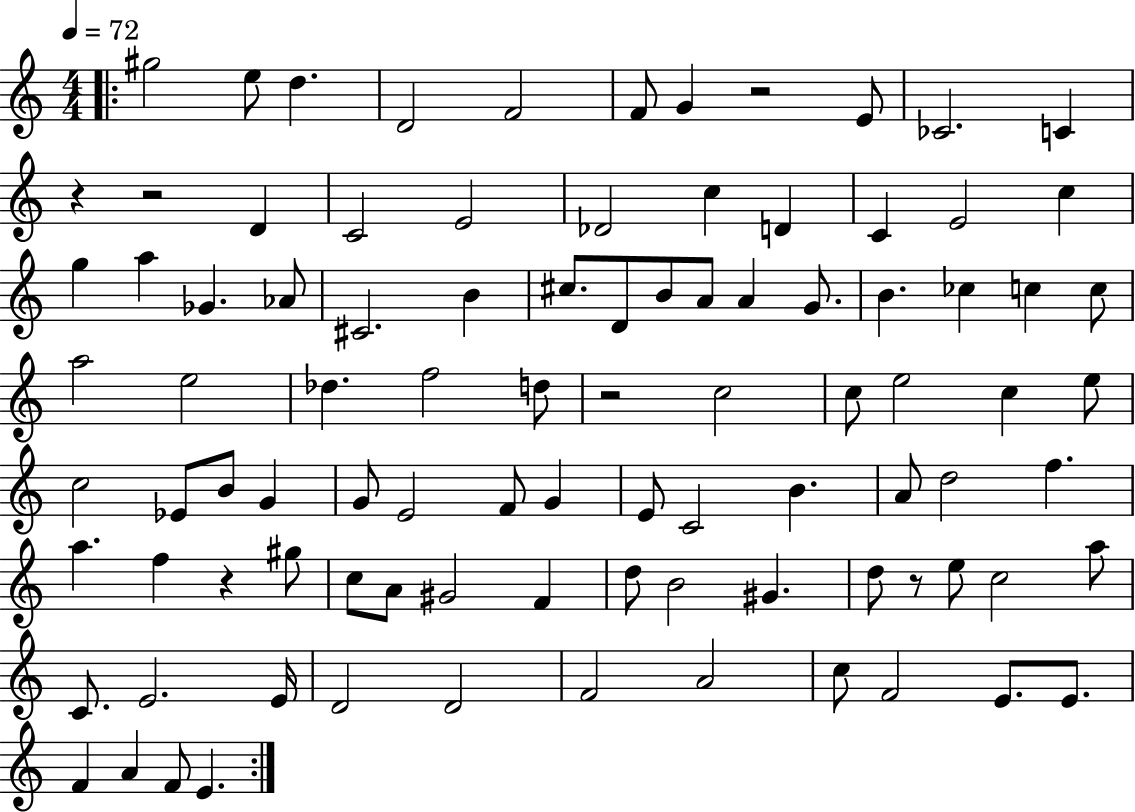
{
  \clef treble
  \numericTimeSignature
  \time 4/4
  \key c \major
  \tempo 4 = 72
  \repeat volta 2 { \bar ".|:" gis''2 e''8 d''4. | d'2 f'2 | f'8 g'4 r2 e'8 | ces'2. c'4 | \break r4 r2 d'4 | c'2 e'2 | des'2 c''4 d'4 | c'4 e'2 c''4 | \break g''4 a''4 ges'4. aes'8 | cis'2. b'4 | cis''8. d'8 b'8 a'8 a'4 g'8. | b'4. ces''4 c''4 c''8 | \break a''2 e''2 | des''4. f''2 d''8 | r2 c''2 | c''8 e''2 c''4 e''8 | \break c''2 ees'8 b'8 g'4 | g'8 e'2 f'8 g'4 | e'8 c'2 b'4. | a'8 d''2 f''4. | \break a''4. f''4 r4 gis''8 | c''8 a'8 gis'2 f'4 | d''8 b'2 gis'4. | d''8 r8 e''8 c''2 a''8 | \break c'8. e'2. e'16 | d'2 d'2 | f'2 a'2 | c''8 f'2 e'8. e'8. | \break f'4 a'4 f'8 e'4. | }
}